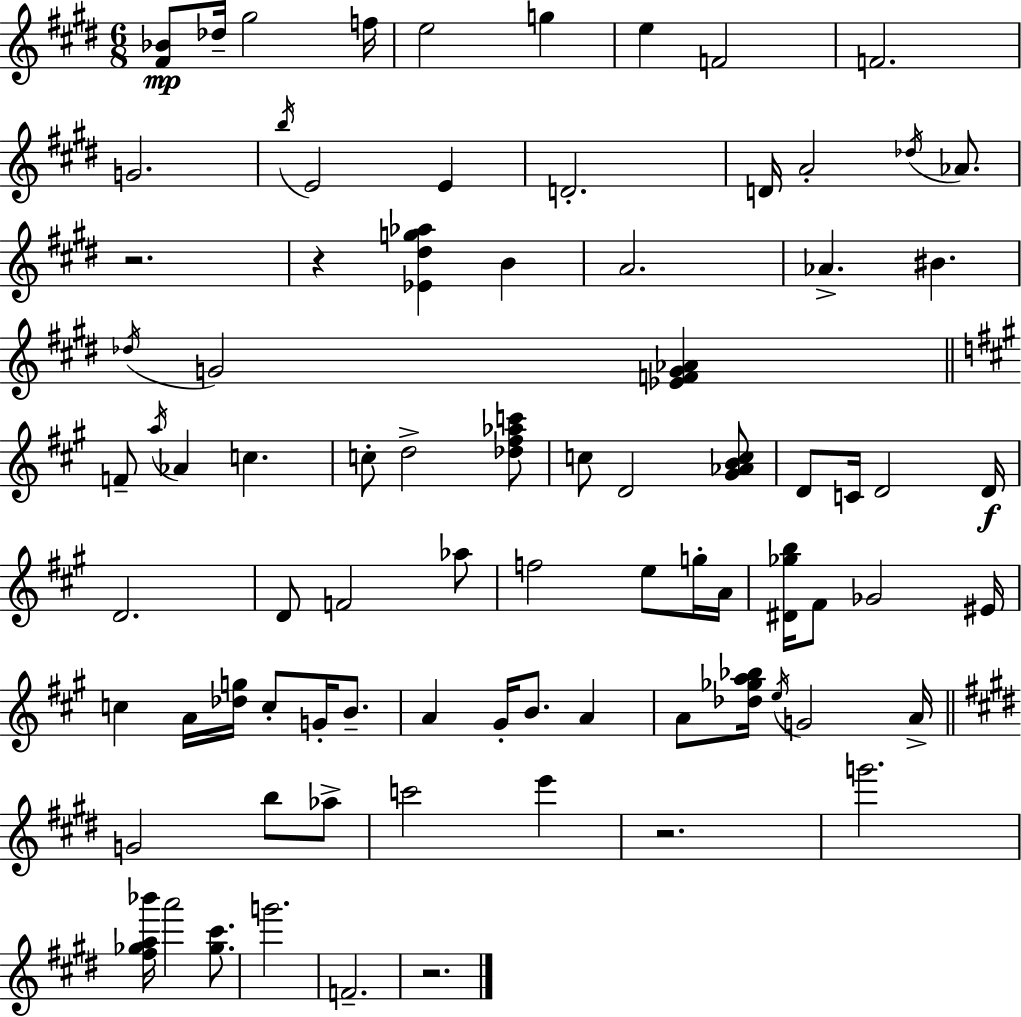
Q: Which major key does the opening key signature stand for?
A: E major